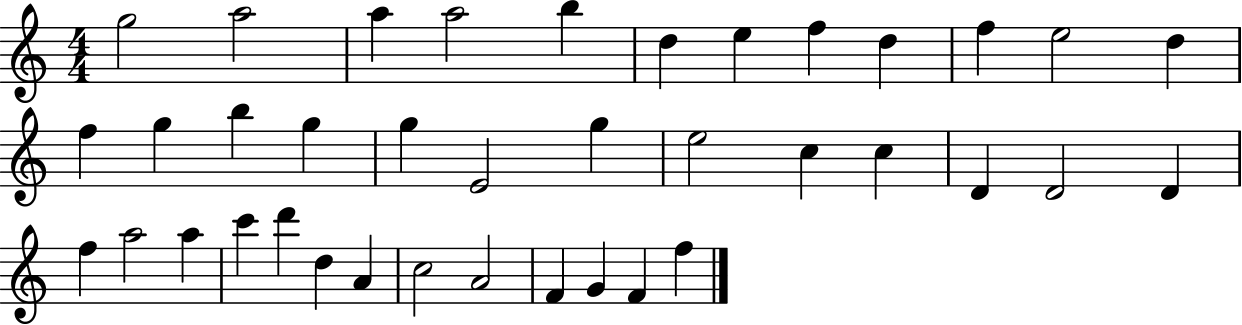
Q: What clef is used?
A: treble